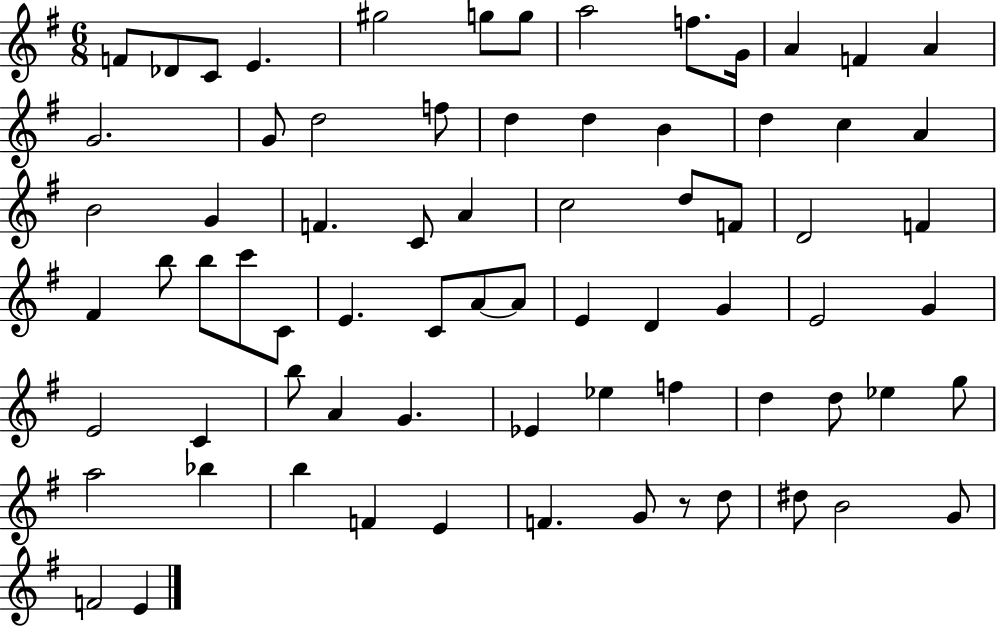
X:1
T:
M:6/8
L:1/8
K:G
=F _D C E3 | ^g4 =g =g | a4 =f3/2 G/2 | A2 =F2 A2 |
G6 | G d4 =f | d2 d2 B2 | d2 c2 A2 |
B4 G2 | =F3 C A2 | c4 d =F | D4 =F2 |
F2 b b c' C | E3 C A- A | E2 D2 G2 | E4 G2 |
E4 C2 | b A2 G3 | _E2 _e2 =f2 | d2 d _e2 g |
a4 _b2 | b2 =F2 E2 | =F3 G z d | ^d B4 G |
=F4 E2 |]